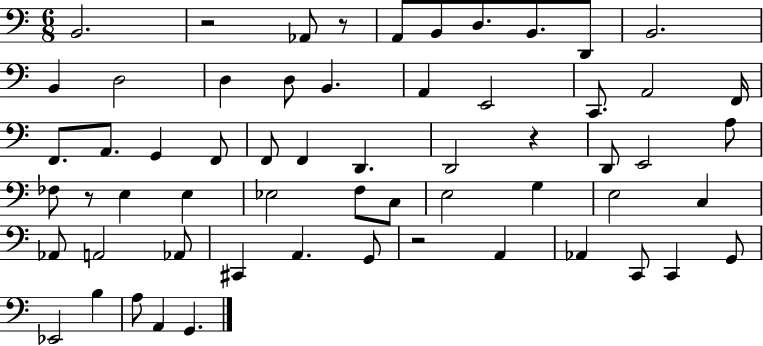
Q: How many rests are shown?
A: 5